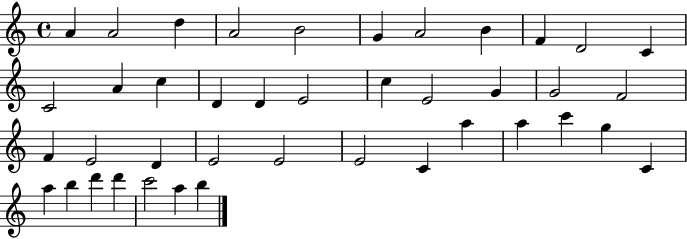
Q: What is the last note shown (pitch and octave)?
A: B5